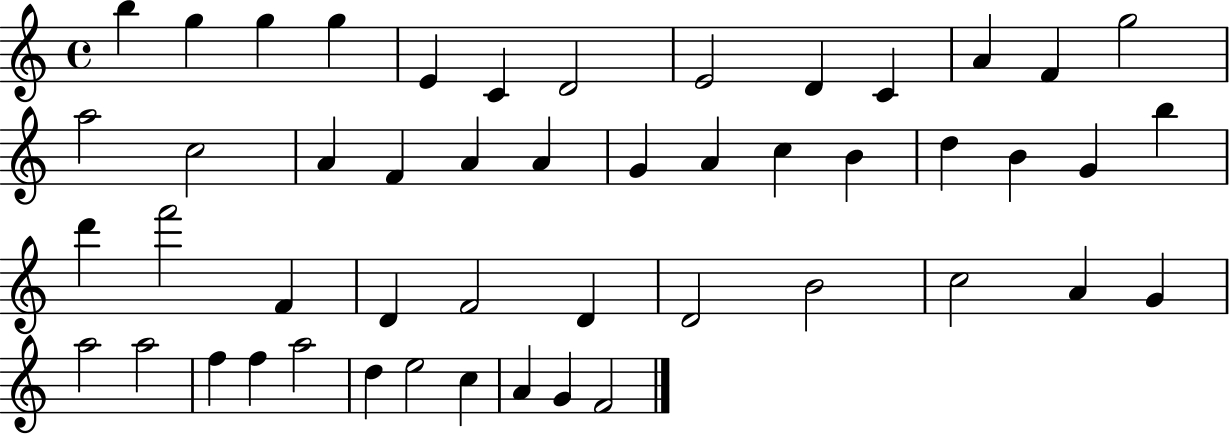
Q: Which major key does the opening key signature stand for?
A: C major